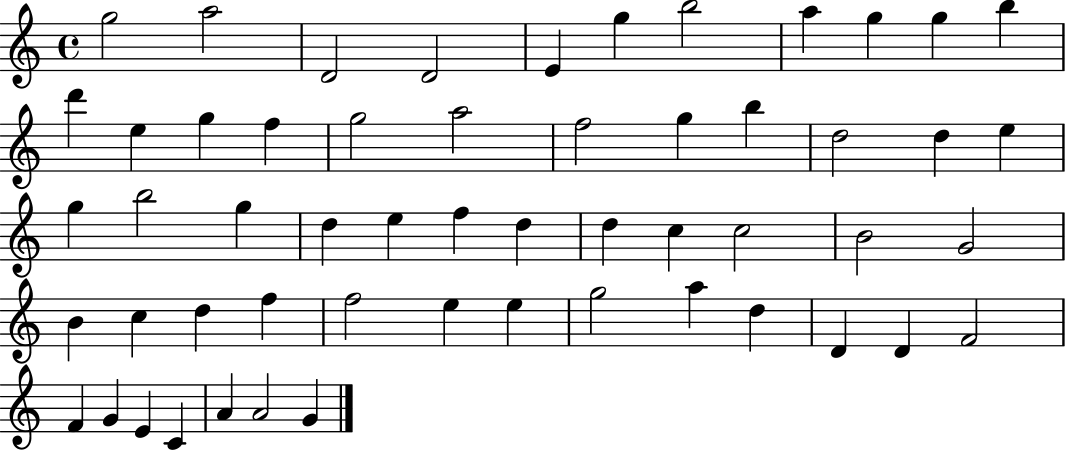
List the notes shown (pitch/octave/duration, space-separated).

G5/h A5/h D4/h D4/h E4/q G5/q B5/h A5/q G5/q G5/q B5/q D6/q E5/q G5/q F5/q G5/h A5/h F5/h G5/q B5/q D5/h D5/q E5/q G5/q B5/h G5/q D5/q E5/q F5/q D5/q D5/q C5/q C5/h B4/h G4/h B4/q C5/q D5/q F5/q F5/h E5/q E5/q G5/h A5/q D5/q D4/q D4/q F4/h F4/q G4/q E4/q C4/q A4/q A4/h G4/q